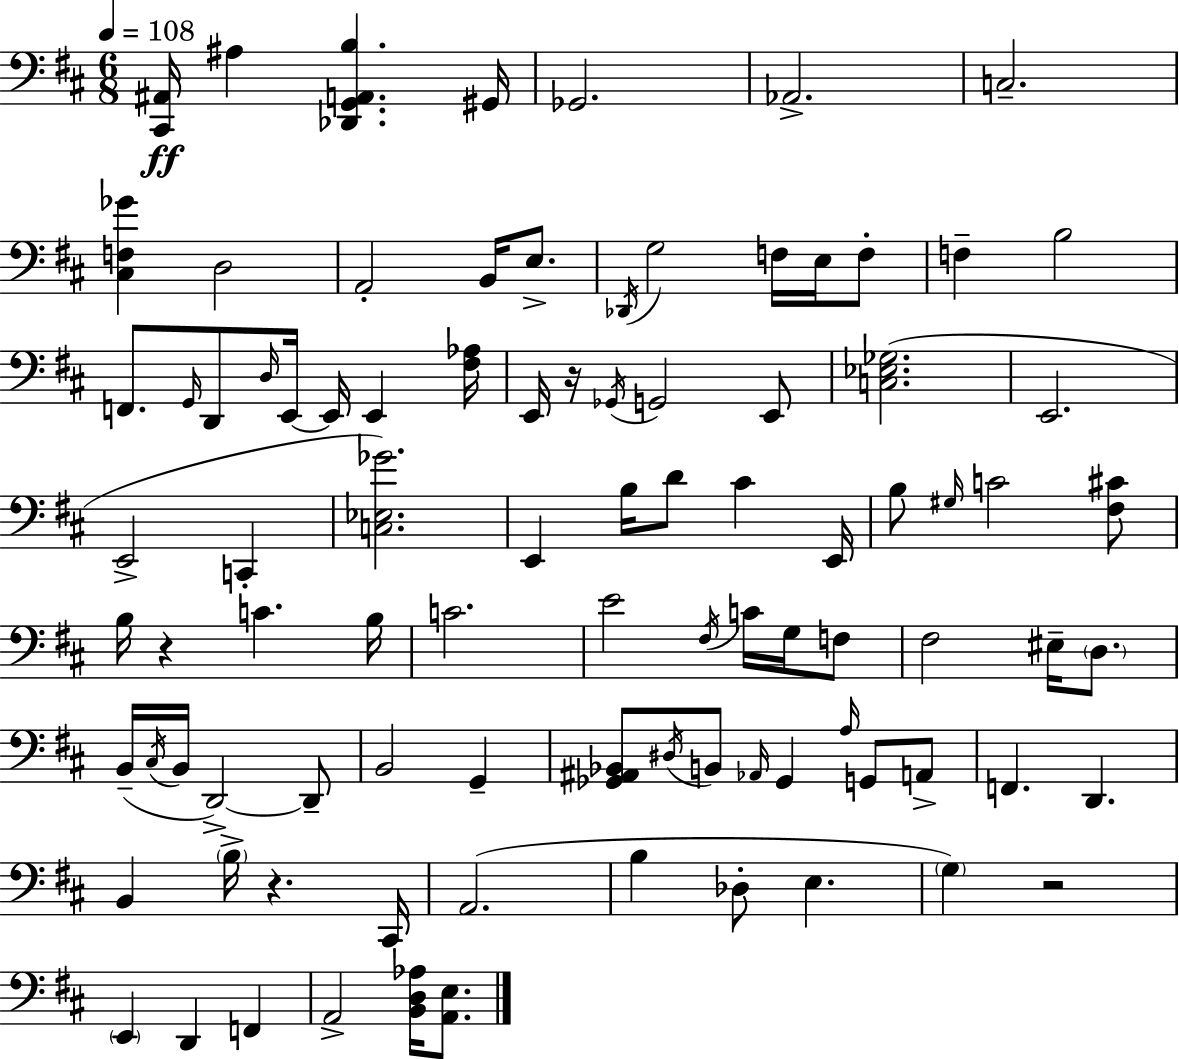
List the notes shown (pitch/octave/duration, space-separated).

[C#2,A#2]/s A#3/q [Db2,G2,A2,B3]/q. G#2/s Gb2/h. Ab2/h. C3/h. [C#3,F3,Gb4]/q D3/h A2/h B2/s E3/e. {Db2/s} G3/h F3/s E3/s F3/e F3/q B3/h F2/e. {G2/s} D2/e {D3/s} E2/s E2/s E2/q [F#3,Ab3]/s E2/s R/s {Gb2/s} G2/h E2/e [C3,Eb3,Gb3]/h. E2/h. E2/h C2/q [C3,Eb3,Gb4]/h. E2/q B3/s D4/e C#4/q E2/s B3/e {G#3/s} C4/h [F#3,C#4]/e B3/s R/q C4/q. B3/s C4/h. E4/h {F#3/s} C4/s G3/s F3/e F#3/h E#3/s D3/e. B2/s {C#3/s} B2/s D2/h D2/e B2/h G2/q [Gb2,A#2,Bb2]/e {D#3/s} B2/e {Ab2/s} Gb2/q {A3/s} G2/e A2/e F2/q. D2/q. B2/q B3/s R/q. C#2/s A2/h. B3/q Db3/e E3/q. G3/q R/h E2/q D2/q F2/q A2/h [B2,D3,Ab3]/s [A2,E3]/e.